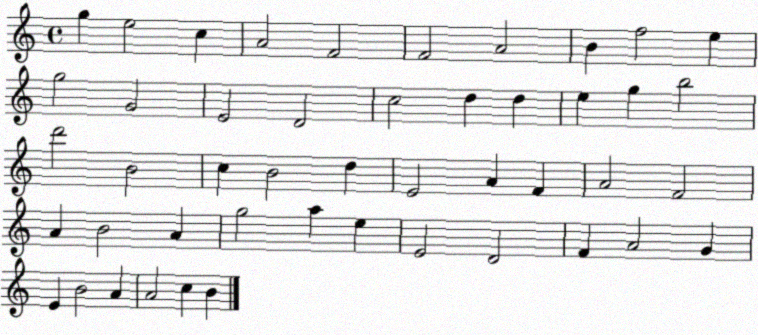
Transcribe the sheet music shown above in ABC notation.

X:1
T:
M:C
L:1/8
K:C
g2 e4 c2 | A4 F4 | F4 A4 | B2 f4 e2 |
g4 G4 | E4 D4 | c4 d2 d2 | e2 g2 b4 |
d'4 B4 | c2 B4 d2 | E4 A2 F2 | A4 F4 |
A2 B4 A2 | g4 a2 e2 | E4 D4 | F2 A4 G2 |
E2 B4 A2 | A4 c2 B2 |]